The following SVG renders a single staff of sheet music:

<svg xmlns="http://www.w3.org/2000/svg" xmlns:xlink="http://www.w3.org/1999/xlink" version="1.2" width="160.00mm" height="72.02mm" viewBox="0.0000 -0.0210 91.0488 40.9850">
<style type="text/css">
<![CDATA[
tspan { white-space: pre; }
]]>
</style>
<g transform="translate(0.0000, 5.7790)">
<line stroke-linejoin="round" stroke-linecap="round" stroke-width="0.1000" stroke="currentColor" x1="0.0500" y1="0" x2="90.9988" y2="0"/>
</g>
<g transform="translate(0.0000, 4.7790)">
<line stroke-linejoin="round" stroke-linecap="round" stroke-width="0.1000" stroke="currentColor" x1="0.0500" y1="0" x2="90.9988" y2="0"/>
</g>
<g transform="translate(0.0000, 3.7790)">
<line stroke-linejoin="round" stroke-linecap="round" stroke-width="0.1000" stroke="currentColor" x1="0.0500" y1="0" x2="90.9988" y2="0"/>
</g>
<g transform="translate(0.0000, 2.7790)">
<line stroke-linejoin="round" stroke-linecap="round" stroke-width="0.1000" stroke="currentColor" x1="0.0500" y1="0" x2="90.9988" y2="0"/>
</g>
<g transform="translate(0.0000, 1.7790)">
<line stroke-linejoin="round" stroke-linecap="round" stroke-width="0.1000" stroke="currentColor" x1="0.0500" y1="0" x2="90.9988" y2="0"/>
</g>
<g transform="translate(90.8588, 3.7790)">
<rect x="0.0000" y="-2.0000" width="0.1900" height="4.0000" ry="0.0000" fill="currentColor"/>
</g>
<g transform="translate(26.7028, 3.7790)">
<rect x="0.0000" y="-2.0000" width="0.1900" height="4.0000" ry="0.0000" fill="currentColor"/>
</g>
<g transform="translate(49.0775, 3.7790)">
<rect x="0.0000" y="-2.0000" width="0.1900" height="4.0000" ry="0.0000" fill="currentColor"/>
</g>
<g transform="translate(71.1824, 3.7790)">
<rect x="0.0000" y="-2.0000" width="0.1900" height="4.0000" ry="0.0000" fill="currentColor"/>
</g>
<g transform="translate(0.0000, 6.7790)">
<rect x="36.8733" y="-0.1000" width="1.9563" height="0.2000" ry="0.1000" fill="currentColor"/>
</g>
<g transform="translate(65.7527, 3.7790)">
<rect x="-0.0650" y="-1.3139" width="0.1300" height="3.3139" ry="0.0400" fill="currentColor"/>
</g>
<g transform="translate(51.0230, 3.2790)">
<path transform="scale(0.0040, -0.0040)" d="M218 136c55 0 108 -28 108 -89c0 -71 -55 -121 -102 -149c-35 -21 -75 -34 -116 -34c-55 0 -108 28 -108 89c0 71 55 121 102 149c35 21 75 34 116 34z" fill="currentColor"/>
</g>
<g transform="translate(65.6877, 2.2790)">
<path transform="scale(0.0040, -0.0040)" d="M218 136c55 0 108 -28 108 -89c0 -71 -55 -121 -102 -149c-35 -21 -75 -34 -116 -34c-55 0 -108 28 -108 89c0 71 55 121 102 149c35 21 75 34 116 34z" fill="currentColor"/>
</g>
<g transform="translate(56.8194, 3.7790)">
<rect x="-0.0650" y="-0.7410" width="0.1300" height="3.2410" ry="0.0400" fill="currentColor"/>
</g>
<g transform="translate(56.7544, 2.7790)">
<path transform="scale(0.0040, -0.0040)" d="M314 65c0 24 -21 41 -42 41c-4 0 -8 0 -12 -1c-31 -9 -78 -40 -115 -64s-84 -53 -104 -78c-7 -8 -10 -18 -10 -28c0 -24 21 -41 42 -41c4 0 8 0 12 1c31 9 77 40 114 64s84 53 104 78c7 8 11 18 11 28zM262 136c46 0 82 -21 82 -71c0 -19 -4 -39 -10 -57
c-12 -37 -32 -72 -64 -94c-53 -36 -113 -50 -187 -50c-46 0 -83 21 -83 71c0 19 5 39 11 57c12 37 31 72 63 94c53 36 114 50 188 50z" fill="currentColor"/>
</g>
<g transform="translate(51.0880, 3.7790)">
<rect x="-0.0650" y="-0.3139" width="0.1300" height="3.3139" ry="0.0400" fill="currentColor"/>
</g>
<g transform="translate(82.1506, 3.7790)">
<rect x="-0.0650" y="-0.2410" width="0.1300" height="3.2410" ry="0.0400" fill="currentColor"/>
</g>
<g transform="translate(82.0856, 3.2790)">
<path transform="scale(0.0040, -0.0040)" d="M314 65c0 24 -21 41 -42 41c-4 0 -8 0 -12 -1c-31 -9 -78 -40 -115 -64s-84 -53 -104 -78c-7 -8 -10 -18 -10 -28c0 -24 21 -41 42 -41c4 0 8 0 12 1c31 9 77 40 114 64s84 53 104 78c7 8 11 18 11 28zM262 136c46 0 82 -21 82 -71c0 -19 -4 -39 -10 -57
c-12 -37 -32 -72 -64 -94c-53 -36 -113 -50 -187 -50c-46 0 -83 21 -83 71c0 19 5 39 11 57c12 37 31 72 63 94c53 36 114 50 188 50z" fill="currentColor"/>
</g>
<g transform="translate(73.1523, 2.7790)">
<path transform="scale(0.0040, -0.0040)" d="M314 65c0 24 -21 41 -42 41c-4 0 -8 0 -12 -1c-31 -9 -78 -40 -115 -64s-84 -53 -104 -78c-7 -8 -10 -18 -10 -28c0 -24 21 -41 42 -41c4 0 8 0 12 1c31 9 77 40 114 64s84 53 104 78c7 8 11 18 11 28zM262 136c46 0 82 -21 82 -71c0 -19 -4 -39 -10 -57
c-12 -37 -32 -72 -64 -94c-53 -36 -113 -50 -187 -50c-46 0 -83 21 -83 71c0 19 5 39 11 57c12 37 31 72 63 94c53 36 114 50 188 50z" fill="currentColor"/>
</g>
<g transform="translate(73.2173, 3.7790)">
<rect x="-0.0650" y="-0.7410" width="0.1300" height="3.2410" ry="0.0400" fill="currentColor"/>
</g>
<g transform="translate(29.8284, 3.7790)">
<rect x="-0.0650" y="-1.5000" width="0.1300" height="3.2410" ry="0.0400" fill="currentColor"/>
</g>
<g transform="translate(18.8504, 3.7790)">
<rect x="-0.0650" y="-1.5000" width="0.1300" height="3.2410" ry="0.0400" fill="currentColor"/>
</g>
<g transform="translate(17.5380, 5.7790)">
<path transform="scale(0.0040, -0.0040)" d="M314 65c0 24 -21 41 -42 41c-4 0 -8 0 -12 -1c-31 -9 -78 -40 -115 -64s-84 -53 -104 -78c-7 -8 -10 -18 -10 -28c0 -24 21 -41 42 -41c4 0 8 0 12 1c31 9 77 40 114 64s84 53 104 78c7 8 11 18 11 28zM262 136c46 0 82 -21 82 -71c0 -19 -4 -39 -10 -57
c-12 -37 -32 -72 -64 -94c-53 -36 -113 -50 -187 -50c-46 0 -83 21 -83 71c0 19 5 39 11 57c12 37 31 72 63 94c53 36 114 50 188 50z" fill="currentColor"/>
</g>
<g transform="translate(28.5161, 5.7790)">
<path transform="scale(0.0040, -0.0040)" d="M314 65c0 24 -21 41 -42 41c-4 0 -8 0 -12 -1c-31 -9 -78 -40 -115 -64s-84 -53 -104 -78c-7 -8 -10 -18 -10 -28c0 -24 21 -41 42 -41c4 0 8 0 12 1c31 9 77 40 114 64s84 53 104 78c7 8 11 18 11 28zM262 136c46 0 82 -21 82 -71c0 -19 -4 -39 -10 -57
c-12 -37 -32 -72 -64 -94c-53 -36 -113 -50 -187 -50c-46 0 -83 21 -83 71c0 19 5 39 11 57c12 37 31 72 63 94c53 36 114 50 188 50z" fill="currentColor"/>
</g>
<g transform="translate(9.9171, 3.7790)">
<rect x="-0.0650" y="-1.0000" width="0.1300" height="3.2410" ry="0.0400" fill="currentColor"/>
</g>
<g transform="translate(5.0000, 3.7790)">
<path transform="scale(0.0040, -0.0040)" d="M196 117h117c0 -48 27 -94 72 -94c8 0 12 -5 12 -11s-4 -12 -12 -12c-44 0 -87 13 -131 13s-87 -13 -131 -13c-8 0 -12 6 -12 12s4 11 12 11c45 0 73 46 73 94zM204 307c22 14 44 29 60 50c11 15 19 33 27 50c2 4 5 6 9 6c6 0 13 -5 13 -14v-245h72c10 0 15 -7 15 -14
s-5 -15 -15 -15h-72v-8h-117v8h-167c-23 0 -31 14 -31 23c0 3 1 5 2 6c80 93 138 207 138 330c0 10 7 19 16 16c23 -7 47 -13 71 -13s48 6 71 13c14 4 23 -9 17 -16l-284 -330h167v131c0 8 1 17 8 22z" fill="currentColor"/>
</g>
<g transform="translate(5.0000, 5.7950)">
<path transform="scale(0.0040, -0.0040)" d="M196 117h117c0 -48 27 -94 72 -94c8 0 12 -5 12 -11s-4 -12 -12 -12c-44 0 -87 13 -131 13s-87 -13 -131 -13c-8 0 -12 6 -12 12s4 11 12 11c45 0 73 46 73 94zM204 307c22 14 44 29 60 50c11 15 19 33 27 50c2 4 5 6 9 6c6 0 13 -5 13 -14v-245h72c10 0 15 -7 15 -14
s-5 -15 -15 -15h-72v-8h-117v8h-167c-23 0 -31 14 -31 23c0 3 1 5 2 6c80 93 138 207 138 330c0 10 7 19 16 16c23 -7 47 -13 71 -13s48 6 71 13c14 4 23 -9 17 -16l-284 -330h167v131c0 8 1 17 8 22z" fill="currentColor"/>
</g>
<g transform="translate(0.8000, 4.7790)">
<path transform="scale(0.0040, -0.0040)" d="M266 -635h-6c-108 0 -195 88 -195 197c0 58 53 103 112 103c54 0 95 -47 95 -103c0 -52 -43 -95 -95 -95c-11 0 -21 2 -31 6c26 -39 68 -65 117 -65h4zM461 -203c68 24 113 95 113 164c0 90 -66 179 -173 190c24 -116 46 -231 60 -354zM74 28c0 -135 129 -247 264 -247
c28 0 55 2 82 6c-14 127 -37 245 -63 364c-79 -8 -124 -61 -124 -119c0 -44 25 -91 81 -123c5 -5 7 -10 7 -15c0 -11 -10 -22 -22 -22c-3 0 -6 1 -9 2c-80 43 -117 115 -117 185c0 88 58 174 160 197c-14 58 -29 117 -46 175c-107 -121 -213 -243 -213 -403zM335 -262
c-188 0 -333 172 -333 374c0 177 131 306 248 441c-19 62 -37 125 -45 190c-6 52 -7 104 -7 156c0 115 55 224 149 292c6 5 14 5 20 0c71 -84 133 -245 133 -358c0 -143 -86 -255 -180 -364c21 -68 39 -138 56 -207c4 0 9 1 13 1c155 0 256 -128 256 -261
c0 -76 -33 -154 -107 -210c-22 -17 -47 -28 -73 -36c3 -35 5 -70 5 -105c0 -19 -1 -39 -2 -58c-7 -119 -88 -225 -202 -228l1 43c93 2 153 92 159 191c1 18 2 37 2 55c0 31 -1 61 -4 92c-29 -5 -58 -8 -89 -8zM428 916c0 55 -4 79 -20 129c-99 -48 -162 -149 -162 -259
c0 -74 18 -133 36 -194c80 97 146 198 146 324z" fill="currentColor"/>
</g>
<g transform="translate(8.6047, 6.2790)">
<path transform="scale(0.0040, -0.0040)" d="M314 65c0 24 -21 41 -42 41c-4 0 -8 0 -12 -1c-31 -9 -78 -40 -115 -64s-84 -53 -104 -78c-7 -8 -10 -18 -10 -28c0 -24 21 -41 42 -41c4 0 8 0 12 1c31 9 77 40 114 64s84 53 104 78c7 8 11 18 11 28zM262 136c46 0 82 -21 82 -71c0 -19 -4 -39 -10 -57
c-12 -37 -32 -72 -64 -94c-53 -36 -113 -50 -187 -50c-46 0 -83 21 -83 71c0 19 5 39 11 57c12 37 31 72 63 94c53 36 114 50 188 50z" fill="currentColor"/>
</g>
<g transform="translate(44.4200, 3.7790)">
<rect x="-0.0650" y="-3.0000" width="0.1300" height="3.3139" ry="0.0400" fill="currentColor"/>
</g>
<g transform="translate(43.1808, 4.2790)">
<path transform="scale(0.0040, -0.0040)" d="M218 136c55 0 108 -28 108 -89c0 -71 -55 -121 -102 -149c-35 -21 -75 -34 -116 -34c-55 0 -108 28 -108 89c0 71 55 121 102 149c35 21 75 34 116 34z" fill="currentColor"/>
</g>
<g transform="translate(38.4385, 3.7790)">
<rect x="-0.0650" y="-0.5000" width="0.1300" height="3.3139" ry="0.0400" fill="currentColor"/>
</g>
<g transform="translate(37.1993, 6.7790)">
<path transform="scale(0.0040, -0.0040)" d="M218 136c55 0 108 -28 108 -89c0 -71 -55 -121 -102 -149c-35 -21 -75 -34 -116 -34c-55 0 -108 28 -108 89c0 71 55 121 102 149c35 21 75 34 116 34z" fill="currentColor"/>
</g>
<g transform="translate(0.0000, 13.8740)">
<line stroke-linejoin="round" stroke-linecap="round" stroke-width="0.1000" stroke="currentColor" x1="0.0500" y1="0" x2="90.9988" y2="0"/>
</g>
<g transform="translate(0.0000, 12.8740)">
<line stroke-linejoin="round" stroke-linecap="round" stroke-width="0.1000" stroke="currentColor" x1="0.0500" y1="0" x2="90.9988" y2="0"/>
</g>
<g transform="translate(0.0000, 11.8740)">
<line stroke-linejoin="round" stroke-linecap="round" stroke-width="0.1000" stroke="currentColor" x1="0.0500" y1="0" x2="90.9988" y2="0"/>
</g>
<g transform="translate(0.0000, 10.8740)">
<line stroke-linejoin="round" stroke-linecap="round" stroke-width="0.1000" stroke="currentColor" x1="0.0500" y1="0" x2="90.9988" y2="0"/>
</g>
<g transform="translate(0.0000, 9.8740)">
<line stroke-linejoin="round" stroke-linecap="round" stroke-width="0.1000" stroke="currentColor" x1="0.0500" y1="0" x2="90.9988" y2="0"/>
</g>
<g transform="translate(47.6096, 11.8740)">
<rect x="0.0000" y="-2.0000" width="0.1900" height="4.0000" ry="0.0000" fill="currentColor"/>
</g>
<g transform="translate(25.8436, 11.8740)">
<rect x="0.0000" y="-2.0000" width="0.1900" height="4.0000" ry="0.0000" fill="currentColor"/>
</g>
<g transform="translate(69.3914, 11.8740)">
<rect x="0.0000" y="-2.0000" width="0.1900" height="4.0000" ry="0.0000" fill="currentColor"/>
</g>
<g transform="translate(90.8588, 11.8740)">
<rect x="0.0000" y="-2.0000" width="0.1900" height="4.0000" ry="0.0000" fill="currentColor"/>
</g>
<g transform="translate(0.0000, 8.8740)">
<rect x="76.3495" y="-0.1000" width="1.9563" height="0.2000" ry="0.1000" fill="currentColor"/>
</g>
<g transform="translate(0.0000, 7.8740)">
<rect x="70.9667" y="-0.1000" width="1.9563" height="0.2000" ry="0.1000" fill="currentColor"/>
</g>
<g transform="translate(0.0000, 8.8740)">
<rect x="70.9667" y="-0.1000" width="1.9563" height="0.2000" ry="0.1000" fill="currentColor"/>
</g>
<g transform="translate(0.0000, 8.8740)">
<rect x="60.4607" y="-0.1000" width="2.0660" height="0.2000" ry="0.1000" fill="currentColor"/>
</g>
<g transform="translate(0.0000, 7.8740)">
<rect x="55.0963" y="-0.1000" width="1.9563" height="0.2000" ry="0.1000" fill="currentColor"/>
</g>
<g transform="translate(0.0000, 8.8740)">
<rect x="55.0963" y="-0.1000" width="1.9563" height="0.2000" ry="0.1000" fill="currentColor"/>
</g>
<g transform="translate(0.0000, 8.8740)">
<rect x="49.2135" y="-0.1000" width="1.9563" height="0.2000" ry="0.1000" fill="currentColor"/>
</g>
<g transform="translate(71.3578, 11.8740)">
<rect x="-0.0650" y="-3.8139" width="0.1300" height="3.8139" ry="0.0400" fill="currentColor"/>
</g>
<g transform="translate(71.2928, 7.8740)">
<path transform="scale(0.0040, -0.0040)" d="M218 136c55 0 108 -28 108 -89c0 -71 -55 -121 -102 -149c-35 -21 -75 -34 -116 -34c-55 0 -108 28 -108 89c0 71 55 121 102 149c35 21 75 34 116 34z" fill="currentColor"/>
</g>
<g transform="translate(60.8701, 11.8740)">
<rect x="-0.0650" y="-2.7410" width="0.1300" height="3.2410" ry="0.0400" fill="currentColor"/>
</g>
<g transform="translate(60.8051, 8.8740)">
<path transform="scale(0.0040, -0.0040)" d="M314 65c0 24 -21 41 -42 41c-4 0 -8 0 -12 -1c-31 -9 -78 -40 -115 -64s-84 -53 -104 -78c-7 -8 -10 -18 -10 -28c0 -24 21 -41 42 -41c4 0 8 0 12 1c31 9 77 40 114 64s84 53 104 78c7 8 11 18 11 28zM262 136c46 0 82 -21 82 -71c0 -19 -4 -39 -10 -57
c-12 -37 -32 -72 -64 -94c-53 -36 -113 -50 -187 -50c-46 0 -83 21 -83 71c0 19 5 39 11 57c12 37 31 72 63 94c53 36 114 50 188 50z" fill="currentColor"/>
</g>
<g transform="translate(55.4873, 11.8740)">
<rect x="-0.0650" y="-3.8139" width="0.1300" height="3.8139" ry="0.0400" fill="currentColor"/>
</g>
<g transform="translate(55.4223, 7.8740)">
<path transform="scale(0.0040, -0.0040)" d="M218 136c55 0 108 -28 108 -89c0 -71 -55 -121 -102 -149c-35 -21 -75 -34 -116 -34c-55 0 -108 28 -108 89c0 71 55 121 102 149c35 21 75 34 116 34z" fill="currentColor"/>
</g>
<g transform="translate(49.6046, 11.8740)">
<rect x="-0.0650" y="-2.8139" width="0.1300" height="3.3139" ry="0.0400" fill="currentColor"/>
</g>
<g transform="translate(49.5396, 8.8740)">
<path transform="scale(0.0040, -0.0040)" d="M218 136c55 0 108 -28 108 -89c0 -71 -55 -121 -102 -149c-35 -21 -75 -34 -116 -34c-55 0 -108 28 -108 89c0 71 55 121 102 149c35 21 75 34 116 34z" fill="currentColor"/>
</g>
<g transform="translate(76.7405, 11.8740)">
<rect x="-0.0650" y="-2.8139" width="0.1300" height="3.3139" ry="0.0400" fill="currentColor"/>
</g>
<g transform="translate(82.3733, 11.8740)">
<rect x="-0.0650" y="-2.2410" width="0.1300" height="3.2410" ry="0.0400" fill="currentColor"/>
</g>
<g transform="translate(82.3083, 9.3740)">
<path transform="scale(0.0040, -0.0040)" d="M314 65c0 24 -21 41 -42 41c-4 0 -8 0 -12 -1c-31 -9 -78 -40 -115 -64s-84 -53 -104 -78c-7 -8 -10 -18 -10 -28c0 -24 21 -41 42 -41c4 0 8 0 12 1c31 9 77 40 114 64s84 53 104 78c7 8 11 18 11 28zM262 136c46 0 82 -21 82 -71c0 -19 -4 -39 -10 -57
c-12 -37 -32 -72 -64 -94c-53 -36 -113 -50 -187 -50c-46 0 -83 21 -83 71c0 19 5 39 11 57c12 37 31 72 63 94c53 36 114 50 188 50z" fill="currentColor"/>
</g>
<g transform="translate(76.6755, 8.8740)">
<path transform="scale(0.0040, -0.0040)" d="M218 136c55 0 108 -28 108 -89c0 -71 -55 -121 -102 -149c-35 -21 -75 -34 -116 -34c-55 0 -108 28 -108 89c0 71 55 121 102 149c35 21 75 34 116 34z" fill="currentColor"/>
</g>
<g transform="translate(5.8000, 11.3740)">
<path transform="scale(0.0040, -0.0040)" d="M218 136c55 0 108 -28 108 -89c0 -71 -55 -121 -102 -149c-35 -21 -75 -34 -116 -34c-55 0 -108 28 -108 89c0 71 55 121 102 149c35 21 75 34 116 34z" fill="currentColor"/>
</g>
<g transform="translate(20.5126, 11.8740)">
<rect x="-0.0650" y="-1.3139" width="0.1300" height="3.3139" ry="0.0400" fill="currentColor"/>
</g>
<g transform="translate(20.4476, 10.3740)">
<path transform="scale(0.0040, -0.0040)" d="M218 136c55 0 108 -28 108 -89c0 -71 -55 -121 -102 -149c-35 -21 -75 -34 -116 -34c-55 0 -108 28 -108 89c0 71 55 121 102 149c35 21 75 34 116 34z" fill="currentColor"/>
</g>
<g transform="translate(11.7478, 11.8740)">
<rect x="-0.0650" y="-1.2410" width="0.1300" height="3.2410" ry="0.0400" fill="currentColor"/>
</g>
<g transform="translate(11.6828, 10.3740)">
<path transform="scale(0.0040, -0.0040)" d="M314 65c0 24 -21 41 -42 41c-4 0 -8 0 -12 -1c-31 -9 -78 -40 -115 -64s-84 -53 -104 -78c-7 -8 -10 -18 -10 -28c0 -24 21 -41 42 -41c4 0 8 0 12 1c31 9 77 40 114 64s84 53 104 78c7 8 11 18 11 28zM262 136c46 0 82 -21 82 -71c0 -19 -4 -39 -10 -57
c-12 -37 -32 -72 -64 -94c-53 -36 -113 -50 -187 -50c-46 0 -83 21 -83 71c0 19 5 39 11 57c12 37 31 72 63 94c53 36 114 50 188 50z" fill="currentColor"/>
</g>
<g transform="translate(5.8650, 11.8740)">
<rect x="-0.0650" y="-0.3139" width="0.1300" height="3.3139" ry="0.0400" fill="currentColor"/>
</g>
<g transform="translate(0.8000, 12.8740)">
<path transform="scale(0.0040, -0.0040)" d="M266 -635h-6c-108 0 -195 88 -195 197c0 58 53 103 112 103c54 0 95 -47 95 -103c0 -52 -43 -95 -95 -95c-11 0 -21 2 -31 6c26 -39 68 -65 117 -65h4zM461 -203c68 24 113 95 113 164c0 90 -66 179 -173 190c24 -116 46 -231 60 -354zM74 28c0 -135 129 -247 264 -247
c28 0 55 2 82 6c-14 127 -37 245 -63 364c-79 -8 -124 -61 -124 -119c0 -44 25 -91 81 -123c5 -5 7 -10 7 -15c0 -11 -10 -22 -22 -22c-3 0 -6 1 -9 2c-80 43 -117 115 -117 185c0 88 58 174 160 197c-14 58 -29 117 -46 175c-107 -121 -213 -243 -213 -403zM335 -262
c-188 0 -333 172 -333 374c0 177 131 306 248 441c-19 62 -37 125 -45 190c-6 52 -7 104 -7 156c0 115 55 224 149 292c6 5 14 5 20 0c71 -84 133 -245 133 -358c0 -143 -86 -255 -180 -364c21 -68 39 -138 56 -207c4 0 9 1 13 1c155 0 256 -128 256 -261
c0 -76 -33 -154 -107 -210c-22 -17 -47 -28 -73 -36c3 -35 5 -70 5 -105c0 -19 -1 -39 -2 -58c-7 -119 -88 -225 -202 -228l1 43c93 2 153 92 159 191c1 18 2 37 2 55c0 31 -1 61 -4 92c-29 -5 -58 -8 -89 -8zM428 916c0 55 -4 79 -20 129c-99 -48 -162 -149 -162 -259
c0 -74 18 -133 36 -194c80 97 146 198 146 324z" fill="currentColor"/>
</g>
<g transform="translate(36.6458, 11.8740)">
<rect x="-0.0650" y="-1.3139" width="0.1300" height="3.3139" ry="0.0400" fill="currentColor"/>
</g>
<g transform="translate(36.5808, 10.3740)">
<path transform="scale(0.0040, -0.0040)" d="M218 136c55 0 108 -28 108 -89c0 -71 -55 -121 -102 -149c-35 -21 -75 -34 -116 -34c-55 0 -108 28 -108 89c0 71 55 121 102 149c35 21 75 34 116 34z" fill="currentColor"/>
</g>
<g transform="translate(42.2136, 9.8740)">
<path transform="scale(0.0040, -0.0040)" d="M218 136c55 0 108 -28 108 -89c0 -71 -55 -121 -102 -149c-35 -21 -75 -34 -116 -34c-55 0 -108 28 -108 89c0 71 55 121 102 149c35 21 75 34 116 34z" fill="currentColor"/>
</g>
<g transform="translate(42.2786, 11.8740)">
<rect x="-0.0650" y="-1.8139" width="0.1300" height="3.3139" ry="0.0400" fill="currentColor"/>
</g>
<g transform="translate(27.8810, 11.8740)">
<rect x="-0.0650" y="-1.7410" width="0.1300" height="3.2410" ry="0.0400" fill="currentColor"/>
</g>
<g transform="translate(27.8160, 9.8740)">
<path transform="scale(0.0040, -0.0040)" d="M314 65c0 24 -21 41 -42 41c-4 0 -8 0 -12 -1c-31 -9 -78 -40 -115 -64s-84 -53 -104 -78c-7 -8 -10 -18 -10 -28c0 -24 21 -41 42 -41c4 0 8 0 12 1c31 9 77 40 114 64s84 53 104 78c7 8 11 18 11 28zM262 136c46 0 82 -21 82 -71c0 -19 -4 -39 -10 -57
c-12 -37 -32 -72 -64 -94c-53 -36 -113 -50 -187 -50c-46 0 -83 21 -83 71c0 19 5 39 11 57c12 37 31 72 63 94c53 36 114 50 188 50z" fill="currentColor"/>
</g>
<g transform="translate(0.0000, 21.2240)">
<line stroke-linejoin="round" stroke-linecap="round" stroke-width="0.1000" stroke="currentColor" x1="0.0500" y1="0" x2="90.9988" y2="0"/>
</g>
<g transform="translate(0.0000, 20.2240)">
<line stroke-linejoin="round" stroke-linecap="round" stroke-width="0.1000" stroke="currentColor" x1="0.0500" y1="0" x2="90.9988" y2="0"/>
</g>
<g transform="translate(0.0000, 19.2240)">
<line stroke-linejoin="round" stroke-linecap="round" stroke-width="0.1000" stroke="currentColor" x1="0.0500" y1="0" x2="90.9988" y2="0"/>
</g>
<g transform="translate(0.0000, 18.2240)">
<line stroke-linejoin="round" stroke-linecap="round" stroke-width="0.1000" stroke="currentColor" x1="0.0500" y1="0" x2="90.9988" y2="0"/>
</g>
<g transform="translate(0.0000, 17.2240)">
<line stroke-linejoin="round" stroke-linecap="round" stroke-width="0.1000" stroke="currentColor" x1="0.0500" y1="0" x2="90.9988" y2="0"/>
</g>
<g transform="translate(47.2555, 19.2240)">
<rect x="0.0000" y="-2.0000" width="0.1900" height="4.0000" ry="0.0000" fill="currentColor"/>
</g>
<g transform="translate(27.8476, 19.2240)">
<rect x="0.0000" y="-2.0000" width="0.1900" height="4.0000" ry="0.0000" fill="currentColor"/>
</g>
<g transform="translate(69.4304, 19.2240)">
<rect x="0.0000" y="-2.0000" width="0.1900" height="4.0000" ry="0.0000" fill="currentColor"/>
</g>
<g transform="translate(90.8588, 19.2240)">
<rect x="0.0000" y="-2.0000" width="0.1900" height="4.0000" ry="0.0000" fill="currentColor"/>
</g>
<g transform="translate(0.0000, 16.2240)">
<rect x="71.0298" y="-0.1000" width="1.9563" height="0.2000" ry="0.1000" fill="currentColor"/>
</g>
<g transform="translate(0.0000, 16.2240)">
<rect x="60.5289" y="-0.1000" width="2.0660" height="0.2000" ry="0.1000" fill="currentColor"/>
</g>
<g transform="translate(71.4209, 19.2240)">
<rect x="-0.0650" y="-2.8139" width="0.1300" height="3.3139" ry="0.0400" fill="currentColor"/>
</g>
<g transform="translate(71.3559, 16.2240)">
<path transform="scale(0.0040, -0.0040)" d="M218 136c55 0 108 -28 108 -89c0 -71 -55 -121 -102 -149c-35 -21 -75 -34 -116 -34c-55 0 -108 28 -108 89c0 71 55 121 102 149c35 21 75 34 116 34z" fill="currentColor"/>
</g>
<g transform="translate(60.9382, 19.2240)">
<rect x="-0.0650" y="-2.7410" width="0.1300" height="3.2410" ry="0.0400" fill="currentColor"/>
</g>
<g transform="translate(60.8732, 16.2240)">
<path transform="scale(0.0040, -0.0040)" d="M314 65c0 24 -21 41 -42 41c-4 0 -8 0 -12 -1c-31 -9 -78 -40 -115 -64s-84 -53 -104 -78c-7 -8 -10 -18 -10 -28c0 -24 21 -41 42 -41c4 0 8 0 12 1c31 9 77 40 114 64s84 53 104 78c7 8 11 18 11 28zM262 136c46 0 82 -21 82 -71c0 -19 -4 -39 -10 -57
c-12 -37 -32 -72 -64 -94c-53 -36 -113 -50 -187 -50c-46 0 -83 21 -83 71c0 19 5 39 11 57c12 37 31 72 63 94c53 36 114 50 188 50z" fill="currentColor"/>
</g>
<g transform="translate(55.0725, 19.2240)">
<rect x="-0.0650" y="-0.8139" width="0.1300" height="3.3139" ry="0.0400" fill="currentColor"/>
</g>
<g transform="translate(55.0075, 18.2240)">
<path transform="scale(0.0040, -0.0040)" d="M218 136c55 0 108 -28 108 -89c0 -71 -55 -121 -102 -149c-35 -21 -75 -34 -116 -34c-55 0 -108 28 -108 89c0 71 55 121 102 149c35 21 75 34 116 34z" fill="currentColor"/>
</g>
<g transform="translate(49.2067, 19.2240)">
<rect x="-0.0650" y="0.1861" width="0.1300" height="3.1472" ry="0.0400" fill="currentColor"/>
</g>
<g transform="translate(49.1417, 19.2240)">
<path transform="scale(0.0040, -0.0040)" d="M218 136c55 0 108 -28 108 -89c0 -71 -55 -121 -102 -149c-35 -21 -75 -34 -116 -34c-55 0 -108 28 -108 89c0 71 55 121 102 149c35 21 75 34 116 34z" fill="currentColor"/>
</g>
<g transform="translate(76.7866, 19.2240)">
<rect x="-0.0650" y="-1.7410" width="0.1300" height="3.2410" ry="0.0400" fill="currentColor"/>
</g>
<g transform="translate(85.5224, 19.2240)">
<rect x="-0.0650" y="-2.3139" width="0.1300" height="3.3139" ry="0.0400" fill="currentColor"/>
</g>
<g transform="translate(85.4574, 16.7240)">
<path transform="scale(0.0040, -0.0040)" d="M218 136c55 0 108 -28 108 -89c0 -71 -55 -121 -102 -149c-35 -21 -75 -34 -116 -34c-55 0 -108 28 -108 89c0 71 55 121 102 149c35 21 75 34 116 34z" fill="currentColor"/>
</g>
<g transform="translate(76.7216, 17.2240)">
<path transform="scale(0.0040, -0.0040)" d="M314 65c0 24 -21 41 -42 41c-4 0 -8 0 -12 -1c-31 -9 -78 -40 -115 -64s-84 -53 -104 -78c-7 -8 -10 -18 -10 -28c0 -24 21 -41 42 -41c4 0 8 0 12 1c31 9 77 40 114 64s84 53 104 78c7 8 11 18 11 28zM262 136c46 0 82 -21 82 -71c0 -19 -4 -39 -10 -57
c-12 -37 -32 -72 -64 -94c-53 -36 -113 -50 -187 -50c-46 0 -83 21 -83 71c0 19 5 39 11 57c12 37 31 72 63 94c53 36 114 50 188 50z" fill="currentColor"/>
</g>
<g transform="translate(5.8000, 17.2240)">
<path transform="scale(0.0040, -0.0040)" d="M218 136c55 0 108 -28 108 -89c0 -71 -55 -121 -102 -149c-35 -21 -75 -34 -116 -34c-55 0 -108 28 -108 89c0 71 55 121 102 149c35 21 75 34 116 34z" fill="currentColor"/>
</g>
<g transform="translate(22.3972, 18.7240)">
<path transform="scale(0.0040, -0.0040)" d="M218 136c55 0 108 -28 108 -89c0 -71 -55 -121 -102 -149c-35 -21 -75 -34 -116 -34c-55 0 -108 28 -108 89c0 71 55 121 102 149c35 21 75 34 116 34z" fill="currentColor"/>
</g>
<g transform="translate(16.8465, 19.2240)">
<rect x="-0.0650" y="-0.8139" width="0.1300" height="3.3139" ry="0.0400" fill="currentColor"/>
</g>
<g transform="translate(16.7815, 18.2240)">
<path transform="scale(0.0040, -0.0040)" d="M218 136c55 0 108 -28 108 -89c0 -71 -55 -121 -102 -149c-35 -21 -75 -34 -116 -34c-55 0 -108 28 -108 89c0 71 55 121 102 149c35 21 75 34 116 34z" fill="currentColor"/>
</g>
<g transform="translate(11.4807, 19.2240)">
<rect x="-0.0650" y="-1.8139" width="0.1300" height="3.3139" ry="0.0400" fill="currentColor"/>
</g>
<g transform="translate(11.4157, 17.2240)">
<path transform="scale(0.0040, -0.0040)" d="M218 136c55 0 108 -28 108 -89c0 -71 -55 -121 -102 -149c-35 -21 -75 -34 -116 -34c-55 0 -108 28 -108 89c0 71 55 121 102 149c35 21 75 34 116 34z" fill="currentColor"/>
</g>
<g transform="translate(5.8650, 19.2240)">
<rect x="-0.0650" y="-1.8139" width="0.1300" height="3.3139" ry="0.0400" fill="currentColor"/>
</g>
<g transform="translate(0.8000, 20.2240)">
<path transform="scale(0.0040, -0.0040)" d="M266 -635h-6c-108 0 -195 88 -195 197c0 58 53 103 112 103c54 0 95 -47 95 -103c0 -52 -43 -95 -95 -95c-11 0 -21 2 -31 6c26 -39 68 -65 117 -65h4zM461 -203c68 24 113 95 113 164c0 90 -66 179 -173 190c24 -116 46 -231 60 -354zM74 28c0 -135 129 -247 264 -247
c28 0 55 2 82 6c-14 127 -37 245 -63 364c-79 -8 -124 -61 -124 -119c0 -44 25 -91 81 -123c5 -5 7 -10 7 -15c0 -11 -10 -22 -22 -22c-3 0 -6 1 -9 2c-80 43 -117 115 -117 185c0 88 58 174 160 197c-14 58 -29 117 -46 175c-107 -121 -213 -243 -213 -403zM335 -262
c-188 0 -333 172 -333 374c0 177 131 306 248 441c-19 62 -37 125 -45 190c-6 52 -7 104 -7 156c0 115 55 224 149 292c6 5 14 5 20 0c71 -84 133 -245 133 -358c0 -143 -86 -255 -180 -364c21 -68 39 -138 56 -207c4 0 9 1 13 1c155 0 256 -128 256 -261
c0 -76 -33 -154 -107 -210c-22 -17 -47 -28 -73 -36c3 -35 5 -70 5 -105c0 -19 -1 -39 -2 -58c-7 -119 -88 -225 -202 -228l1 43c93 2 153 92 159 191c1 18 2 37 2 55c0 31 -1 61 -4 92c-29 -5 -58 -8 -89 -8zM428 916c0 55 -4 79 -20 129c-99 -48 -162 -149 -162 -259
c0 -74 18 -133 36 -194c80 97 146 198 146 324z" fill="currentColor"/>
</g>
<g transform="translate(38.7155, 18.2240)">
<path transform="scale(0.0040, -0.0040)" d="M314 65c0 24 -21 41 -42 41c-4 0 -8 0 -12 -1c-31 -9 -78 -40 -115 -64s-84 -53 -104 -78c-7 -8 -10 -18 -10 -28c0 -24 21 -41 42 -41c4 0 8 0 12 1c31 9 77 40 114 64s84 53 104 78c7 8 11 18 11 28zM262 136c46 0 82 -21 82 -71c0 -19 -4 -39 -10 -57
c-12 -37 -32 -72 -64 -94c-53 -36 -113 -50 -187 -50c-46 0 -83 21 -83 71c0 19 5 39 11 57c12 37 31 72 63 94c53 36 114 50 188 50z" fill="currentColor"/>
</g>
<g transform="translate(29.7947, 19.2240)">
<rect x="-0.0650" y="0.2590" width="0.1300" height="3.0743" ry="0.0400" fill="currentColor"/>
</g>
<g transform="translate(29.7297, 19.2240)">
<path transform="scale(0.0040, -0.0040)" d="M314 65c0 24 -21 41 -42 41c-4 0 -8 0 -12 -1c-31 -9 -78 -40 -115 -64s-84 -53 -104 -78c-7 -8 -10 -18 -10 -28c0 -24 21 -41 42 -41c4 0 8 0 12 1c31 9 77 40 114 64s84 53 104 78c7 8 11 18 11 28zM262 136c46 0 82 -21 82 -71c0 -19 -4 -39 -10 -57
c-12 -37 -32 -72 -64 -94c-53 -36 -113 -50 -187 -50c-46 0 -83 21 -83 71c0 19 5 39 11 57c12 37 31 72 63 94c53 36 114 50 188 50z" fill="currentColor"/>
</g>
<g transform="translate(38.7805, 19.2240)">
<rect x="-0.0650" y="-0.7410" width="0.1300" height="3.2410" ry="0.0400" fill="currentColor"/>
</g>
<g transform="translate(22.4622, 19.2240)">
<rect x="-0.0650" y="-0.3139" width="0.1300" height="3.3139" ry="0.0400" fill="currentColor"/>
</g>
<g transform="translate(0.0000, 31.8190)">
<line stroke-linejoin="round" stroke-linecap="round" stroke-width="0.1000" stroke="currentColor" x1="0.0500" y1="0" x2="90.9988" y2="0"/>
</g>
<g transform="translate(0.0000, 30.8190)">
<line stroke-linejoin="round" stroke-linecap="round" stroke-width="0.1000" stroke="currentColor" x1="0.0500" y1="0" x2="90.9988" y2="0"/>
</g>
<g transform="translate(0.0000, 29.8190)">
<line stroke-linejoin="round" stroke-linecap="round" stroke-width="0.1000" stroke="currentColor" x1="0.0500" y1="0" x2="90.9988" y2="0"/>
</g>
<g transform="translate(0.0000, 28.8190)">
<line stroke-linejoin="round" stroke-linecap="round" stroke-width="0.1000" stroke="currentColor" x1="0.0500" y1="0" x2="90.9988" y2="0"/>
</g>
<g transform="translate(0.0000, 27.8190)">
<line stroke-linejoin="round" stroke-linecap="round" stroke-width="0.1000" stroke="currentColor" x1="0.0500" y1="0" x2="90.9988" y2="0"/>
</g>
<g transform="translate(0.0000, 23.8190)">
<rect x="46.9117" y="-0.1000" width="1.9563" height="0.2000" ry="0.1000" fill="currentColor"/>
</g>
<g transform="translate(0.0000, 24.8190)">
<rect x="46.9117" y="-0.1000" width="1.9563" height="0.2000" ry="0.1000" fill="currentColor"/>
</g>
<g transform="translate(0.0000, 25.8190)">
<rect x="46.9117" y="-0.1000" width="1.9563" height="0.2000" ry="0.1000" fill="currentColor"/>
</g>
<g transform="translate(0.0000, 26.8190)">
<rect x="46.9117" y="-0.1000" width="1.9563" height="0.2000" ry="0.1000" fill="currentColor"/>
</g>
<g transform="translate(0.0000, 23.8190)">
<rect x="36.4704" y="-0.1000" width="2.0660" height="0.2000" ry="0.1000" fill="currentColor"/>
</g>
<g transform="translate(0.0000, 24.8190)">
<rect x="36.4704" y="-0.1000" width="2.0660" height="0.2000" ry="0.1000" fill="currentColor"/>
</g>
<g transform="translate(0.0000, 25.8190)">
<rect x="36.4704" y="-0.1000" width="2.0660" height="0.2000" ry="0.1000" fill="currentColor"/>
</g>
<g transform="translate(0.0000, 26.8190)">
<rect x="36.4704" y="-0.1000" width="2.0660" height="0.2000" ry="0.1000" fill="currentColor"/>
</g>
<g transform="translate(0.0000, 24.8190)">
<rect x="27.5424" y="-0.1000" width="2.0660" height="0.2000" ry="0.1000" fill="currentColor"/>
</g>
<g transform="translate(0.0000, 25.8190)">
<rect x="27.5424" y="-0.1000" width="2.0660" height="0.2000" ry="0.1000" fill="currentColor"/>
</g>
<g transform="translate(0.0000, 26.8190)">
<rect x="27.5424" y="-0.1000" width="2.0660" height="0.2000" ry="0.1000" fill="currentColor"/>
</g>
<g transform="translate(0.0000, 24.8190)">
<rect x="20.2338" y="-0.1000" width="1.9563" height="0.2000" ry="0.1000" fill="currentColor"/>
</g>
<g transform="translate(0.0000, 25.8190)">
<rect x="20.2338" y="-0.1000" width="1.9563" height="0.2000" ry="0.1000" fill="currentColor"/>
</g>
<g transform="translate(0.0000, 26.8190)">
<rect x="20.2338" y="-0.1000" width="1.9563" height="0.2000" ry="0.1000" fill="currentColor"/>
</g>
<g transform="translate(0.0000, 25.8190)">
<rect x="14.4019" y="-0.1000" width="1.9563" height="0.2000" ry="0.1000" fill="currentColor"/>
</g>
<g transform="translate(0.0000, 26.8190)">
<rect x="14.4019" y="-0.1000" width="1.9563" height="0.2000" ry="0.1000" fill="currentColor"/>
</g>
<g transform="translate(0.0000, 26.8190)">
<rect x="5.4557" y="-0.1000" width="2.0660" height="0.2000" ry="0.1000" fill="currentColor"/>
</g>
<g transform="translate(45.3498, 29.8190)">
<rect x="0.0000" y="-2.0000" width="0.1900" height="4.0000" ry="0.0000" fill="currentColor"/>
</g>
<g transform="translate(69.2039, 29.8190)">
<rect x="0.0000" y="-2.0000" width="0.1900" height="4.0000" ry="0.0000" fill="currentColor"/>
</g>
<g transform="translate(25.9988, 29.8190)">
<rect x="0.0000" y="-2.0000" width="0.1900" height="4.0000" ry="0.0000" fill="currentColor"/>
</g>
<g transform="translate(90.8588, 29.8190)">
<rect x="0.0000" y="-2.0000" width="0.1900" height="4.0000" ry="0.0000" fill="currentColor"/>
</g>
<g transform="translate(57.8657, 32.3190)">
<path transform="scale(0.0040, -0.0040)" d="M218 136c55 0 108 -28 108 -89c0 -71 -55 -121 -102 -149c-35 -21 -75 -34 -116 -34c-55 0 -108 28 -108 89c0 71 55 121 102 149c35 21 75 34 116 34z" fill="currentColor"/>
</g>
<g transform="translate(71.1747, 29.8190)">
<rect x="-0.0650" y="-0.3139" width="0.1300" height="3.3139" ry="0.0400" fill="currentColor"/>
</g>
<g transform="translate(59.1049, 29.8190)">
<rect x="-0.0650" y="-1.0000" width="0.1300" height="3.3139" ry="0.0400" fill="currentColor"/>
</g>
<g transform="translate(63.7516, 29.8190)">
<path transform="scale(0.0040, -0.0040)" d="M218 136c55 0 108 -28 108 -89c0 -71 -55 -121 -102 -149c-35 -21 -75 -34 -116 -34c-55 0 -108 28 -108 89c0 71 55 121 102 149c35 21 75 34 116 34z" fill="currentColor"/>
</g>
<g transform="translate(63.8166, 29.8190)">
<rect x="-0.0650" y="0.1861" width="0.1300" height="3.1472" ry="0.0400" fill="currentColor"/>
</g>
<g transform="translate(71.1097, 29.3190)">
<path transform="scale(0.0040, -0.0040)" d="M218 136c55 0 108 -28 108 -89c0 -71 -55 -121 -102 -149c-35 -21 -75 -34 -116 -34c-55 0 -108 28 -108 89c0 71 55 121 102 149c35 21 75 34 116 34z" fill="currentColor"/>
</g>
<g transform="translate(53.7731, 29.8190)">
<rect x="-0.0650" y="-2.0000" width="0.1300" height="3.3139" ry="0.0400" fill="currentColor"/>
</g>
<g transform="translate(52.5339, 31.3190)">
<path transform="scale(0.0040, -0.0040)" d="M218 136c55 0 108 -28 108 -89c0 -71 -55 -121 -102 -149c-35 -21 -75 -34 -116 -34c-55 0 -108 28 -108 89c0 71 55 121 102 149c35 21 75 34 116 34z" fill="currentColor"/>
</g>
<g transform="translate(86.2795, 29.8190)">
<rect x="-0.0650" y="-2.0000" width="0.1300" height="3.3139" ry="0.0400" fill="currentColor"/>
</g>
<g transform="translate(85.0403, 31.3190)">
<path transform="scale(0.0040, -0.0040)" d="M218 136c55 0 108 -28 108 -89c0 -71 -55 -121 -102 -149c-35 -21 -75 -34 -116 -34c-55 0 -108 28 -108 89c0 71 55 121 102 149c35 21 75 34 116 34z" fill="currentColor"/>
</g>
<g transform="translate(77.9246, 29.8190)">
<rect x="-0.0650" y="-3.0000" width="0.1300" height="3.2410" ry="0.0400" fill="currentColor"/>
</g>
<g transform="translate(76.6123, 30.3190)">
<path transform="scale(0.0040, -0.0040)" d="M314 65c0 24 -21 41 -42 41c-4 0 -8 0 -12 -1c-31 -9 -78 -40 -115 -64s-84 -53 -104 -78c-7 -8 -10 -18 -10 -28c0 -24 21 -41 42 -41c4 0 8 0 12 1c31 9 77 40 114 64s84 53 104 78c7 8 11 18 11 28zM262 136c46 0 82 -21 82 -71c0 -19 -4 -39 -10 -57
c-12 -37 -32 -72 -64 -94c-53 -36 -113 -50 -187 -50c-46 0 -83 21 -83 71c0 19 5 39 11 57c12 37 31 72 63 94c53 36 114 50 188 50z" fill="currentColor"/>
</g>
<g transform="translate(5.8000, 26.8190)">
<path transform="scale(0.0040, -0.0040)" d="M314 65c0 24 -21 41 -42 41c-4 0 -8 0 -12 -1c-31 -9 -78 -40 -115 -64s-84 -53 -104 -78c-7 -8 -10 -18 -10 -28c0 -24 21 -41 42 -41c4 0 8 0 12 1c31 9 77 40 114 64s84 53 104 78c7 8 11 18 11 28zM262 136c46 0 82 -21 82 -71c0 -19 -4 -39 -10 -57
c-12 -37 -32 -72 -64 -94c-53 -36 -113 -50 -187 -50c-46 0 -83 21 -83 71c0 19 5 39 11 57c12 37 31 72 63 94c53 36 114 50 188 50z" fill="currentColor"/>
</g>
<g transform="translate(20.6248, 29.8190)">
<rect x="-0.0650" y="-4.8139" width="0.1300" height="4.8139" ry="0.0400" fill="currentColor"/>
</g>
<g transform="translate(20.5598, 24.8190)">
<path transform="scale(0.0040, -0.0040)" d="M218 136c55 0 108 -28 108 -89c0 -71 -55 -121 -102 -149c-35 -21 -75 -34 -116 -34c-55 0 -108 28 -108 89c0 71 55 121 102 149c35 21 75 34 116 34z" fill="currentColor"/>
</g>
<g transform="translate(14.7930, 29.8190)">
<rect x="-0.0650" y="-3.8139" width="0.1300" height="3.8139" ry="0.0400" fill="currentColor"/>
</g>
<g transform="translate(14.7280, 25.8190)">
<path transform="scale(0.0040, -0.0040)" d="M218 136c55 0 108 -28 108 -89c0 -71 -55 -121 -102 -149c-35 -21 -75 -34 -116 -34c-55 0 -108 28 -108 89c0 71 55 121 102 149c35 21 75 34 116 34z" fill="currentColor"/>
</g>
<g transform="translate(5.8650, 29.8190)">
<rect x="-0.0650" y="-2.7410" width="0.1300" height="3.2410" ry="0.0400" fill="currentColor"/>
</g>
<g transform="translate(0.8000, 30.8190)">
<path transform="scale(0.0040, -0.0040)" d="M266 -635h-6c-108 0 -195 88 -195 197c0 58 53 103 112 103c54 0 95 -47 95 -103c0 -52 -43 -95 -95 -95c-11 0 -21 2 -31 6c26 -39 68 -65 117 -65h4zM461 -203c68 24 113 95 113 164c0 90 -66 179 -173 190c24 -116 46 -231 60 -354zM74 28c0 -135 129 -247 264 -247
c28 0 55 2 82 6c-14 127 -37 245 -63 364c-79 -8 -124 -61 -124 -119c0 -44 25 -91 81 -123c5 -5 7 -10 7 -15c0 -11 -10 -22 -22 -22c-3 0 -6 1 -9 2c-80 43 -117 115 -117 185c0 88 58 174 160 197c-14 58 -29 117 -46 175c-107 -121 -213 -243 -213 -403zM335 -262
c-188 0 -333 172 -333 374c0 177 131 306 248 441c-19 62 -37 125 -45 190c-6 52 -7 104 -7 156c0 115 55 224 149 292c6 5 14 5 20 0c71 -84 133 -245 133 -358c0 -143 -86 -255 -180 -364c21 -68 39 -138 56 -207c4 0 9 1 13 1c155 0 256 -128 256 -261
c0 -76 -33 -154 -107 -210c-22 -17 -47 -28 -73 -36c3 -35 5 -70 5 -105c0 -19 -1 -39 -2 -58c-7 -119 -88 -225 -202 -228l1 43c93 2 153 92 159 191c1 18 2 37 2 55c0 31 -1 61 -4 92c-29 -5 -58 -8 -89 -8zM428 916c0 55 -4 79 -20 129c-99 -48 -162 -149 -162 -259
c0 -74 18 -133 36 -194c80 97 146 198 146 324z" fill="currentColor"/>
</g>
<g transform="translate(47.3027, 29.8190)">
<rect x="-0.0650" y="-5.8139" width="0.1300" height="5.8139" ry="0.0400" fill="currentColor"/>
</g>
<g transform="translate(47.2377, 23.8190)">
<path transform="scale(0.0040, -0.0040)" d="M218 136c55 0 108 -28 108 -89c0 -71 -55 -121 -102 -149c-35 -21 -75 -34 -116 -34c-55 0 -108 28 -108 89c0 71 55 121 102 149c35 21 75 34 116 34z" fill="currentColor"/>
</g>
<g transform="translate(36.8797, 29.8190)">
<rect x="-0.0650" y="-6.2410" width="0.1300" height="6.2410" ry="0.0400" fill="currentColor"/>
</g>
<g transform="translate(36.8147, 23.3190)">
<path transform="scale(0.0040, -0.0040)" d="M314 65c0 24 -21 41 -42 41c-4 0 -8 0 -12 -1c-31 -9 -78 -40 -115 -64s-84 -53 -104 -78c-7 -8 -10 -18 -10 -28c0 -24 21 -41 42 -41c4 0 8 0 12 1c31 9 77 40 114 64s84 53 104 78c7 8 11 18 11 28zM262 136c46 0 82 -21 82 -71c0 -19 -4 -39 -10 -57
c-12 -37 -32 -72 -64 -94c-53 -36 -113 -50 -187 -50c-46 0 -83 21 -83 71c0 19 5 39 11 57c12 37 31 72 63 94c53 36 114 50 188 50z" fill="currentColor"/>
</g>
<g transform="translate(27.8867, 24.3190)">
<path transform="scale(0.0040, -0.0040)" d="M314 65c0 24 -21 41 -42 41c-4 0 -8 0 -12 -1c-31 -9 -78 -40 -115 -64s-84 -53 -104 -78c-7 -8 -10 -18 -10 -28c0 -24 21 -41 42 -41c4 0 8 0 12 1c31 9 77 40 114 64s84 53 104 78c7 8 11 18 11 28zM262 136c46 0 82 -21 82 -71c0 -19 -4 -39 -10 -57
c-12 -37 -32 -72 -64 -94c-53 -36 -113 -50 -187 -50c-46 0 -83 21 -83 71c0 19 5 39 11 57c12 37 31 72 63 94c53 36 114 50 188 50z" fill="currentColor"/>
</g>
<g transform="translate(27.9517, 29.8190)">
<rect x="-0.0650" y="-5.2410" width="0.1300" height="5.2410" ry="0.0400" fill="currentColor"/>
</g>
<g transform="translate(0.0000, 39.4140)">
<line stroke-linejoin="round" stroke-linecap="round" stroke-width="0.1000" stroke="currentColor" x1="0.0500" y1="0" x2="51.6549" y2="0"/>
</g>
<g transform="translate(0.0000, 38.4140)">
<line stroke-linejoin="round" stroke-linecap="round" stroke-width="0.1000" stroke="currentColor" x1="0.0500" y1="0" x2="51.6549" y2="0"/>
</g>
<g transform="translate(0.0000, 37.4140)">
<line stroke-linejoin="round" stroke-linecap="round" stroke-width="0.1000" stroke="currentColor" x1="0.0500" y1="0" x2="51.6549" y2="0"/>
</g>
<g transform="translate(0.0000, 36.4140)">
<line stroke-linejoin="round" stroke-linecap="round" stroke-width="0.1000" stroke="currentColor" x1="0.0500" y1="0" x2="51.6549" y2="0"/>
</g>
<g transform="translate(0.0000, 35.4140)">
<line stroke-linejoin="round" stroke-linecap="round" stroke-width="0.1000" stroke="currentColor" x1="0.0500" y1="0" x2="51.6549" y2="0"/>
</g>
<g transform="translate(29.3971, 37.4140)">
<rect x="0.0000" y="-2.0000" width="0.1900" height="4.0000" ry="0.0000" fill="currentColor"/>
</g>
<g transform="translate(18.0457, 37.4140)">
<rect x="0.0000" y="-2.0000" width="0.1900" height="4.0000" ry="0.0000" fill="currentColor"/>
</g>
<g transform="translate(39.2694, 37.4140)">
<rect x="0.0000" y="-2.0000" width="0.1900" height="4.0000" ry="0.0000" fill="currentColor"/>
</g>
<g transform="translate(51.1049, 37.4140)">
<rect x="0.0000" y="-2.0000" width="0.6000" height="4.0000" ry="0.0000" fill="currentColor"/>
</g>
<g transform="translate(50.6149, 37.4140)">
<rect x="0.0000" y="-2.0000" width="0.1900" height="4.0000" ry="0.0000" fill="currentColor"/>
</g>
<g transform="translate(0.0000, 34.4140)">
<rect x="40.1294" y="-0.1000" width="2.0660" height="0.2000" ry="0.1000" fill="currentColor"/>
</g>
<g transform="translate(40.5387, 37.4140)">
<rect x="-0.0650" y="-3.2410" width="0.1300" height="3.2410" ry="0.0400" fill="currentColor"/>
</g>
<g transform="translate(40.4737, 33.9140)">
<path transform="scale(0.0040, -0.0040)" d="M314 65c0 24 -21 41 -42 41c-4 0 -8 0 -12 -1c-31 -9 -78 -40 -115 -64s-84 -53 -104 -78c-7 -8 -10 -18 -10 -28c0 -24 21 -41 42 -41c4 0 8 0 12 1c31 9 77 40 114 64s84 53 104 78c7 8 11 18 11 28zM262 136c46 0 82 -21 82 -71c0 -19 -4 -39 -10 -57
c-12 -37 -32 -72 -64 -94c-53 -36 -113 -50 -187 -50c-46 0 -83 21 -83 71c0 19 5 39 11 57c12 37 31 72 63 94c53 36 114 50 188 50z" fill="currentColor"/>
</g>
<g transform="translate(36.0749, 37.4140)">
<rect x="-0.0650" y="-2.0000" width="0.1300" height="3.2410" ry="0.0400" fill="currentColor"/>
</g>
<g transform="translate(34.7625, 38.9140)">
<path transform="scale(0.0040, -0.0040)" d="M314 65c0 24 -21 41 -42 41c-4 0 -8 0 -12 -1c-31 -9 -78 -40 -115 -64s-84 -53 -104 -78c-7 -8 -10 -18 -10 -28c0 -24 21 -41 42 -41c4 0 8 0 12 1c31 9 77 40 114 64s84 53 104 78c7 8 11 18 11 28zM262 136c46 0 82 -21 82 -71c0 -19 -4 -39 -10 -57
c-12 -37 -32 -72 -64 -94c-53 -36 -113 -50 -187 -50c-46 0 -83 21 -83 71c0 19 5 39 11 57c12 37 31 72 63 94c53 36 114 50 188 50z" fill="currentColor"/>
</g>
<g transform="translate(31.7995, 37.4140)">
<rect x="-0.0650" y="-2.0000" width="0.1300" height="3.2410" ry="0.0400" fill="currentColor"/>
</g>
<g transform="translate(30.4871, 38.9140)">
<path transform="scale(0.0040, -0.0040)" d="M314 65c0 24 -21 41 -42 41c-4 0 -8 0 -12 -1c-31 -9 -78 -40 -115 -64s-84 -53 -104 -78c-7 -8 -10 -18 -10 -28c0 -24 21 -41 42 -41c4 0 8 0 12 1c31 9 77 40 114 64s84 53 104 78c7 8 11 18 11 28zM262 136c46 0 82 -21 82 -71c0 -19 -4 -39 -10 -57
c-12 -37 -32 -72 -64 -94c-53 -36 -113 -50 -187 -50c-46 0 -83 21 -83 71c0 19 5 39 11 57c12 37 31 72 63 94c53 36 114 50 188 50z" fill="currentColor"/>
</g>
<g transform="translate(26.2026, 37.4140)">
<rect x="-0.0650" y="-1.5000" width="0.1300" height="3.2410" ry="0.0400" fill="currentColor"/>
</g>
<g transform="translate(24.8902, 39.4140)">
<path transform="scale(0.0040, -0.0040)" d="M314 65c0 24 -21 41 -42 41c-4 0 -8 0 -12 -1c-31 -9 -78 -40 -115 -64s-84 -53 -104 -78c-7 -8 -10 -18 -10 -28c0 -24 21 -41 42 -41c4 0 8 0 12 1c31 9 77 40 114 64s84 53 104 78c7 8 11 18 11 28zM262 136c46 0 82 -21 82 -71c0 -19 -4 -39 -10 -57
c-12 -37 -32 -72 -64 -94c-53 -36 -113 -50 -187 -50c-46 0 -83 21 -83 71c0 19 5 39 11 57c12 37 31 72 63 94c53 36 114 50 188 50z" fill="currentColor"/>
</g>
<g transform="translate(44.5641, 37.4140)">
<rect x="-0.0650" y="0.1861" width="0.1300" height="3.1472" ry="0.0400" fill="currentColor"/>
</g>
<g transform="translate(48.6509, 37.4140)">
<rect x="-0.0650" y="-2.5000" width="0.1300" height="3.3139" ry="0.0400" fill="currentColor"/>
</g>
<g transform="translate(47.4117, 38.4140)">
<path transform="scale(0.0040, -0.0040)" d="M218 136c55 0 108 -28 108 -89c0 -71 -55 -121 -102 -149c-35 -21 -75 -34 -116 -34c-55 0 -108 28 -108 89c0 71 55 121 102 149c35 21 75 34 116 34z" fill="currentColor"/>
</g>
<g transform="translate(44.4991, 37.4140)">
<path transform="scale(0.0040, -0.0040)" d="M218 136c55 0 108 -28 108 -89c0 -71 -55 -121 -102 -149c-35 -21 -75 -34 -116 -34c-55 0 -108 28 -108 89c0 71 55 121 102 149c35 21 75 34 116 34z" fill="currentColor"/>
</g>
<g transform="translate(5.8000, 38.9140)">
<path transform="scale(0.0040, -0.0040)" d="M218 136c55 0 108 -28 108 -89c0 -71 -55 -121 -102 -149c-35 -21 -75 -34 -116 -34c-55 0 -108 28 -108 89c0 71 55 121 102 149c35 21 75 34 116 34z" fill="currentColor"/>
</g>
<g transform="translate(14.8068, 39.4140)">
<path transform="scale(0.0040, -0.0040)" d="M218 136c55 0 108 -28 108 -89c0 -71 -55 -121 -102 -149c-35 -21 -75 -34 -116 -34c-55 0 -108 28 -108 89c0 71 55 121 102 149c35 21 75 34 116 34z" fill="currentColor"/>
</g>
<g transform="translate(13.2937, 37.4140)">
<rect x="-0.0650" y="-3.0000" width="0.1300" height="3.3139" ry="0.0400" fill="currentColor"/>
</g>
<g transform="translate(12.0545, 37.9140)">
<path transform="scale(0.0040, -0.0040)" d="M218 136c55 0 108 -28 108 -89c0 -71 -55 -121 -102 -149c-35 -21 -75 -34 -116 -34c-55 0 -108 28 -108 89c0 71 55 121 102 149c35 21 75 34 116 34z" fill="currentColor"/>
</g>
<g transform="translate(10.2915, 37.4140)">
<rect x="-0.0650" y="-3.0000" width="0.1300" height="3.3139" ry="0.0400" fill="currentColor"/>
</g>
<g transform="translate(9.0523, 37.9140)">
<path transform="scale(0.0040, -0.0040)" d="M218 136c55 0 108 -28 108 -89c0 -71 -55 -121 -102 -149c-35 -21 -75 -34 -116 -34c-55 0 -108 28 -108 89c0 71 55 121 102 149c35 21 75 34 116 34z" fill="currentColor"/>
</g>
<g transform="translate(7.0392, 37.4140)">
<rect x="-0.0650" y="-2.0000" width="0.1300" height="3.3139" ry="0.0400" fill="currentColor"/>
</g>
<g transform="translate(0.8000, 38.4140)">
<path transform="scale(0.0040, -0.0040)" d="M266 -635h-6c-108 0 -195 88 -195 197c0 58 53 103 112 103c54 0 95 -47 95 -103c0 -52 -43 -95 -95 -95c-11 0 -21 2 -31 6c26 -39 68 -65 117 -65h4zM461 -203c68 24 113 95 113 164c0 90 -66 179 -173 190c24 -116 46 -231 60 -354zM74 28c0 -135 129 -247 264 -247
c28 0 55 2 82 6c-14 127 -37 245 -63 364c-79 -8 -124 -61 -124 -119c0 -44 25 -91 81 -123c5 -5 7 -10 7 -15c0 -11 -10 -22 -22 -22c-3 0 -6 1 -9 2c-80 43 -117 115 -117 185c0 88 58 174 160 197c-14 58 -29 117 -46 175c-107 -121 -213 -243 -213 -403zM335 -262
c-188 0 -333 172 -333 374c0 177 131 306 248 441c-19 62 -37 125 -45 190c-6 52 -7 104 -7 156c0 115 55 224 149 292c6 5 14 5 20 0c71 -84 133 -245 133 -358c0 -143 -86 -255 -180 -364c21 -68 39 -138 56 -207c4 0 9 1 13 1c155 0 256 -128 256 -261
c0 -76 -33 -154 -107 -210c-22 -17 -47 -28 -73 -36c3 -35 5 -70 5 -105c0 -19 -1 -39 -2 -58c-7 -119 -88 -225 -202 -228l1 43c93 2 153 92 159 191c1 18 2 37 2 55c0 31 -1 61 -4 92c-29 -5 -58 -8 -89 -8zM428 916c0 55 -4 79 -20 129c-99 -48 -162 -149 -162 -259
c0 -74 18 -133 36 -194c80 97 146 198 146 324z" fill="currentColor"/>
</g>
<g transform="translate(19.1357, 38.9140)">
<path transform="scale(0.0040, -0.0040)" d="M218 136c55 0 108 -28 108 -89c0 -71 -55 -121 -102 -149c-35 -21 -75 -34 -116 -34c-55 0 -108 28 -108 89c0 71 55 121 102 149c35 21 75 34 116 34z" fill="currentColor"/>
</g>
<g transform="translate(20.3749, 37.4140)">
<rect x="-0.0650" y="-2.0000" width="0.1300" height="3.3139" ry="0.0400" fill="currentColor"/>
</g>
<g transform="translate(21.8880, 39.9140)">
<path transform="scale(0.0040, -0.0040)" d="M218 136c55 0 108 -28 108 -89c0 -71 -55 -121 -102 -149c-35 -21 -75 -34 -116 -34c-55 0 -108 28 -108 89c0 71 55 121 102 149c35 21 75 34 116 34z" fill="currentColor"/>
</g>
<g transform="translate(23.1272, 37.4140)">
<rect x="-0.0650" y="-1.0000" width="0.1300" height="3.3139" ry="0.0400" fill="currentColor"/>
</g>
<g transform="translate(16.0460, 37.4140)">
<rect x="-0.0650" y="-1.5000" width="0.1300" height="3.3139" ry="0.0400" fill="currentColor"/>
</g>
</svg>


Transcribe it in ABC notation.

X:1
T:
M:4/4
L:1/8
K:C
D4 E4 | E4 C2 A2 | c2 d4 e2 | d4 c4 |
c2 e4 e2 | f4 e2 f2 | a2 c'2 a4 | c'2 a2 g4 |
f2 f2 d2 c2 | B4 d4 | B2 d2 a4 | a2 f4 g2 |
a4 c'2 e'2 | f'4 a'4 | g'2 F2 D2 B2 | c2 A4 F2 |
F2 A2 A2 E2 | F2 D2 E4 | F4 F4 | b4 B2 G2 |]